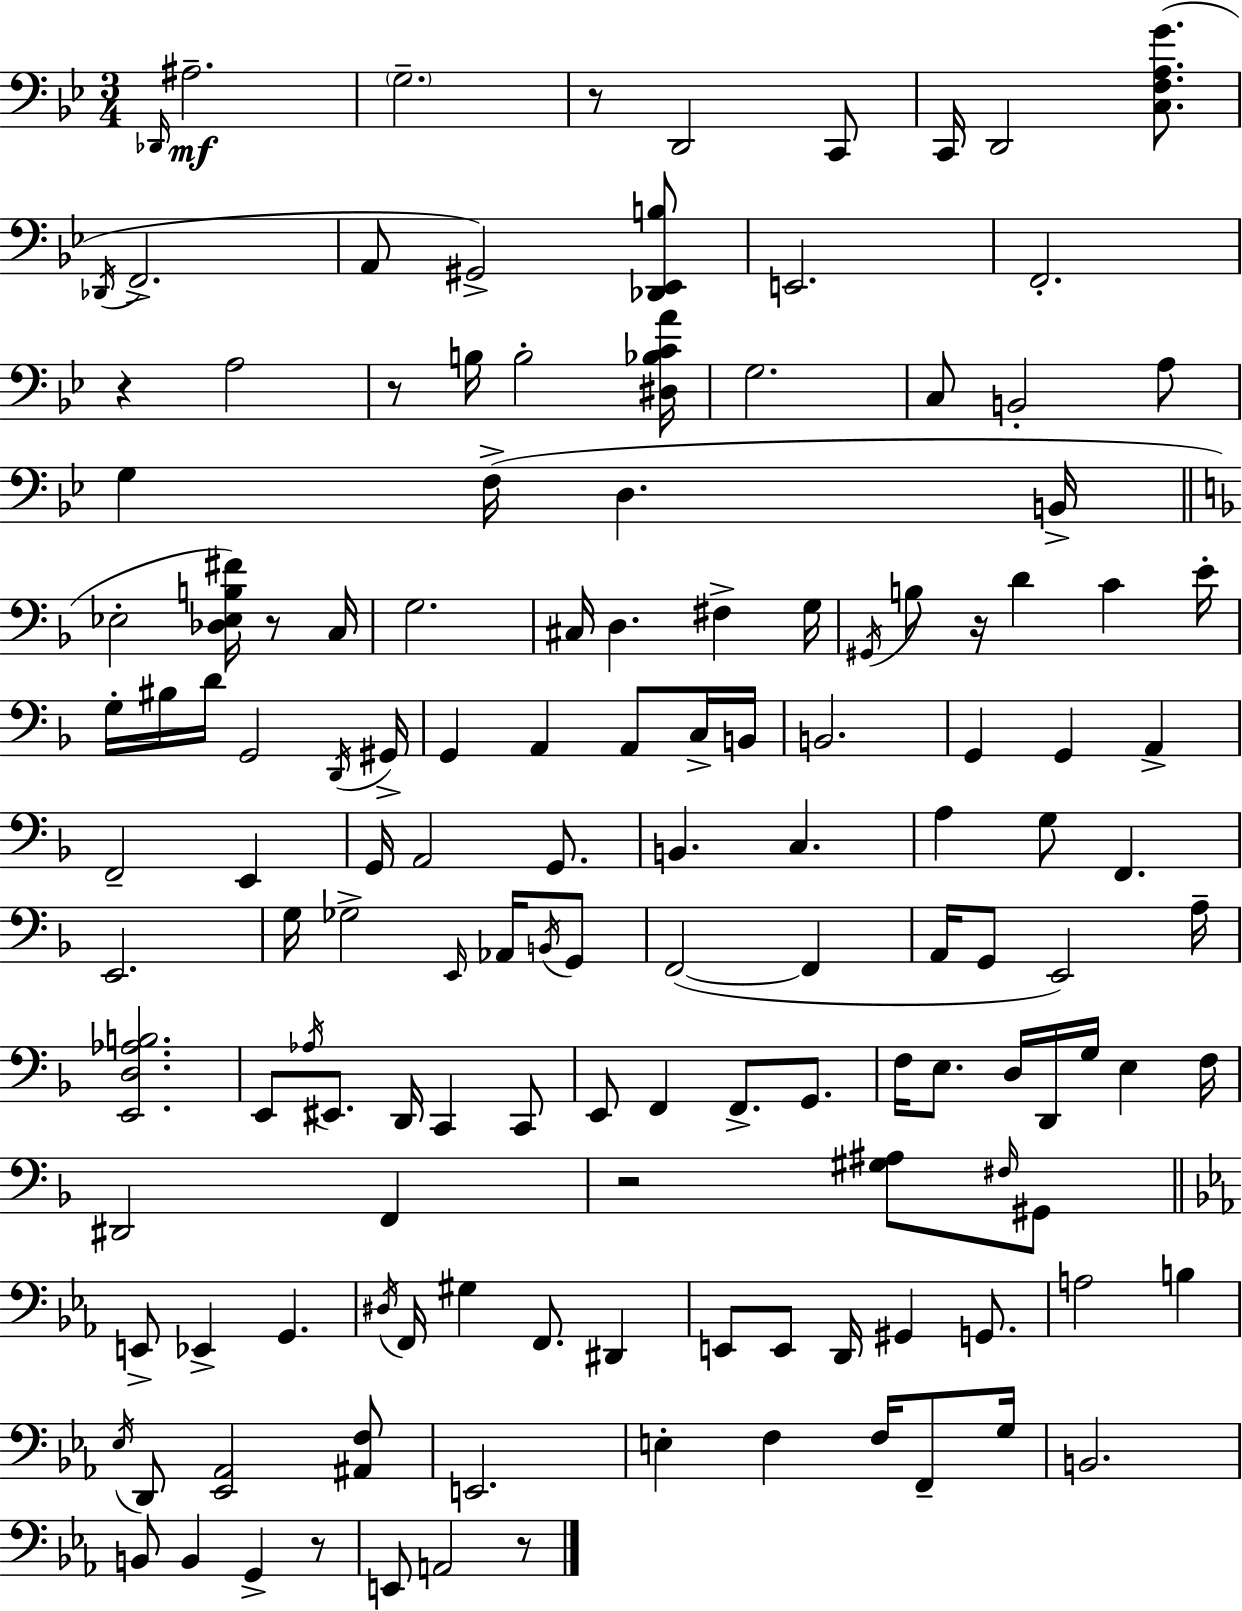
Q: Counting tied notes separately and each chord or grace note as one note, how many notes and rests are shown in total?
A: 140